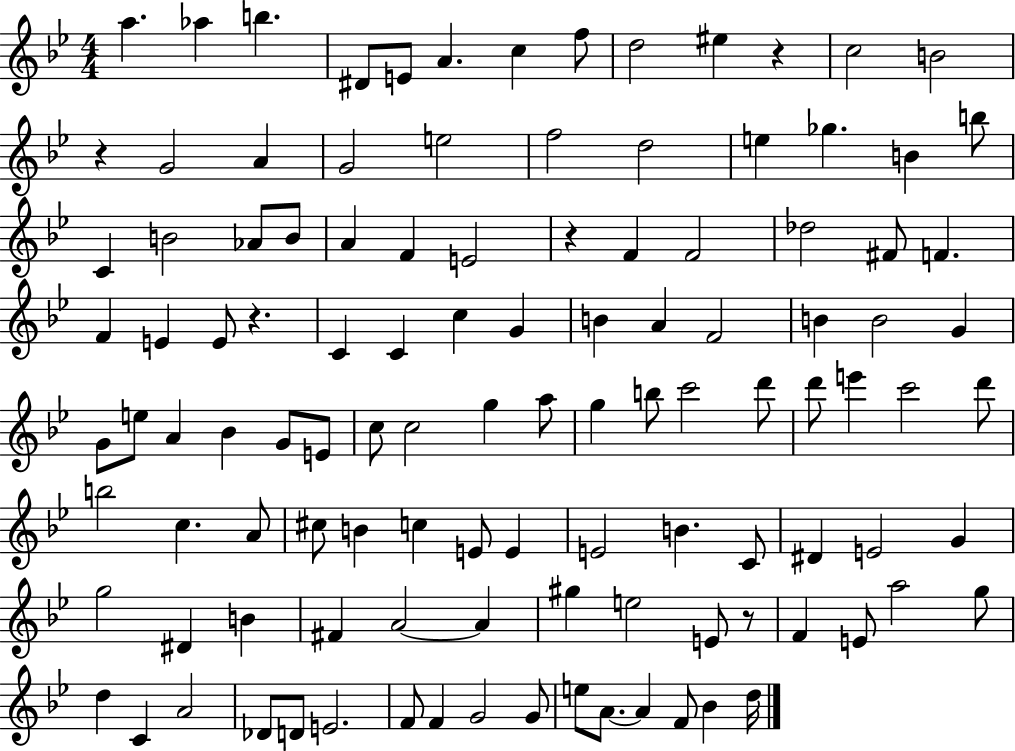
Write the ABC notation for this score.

X:1
T:
M:4/4
L:1/8
K:Bb
a3 _a2 =b3 | ^D =E A3 c2 f | d4 ^e2 z2 | c4 =B4 |
z2 G4 A2 | G4 =e4 | f4 d4 | =e2 _g3 =B2 =b |
C2 =B4 _A =B | A2 F2 =E4 | z2 F2 F4 | _d4 ^F =F3 |
F2 =E2 =E z3 | C2 C2 c2 G2 | =B2 A2 F4 | =B2 =B4 G2 |
G =e A2 B2 G =E | c c4 g2 a | g2 =b c'4 d' | d' =e'2 c'4 d' |
=b4 c3 A | ^c =B2 =c2 =E =E2 | =E4 =B3 C | ^D2 =E4 G2 |
g4 ^D2 =B2 | ^F2 A4- A2 | ^g2 =e4 =E z | F2 =E a4 g |
d2 C2 A4 | _D =D =E6 | F F2 G4 G | =e A3/2- A2 F B2 d/2 |]